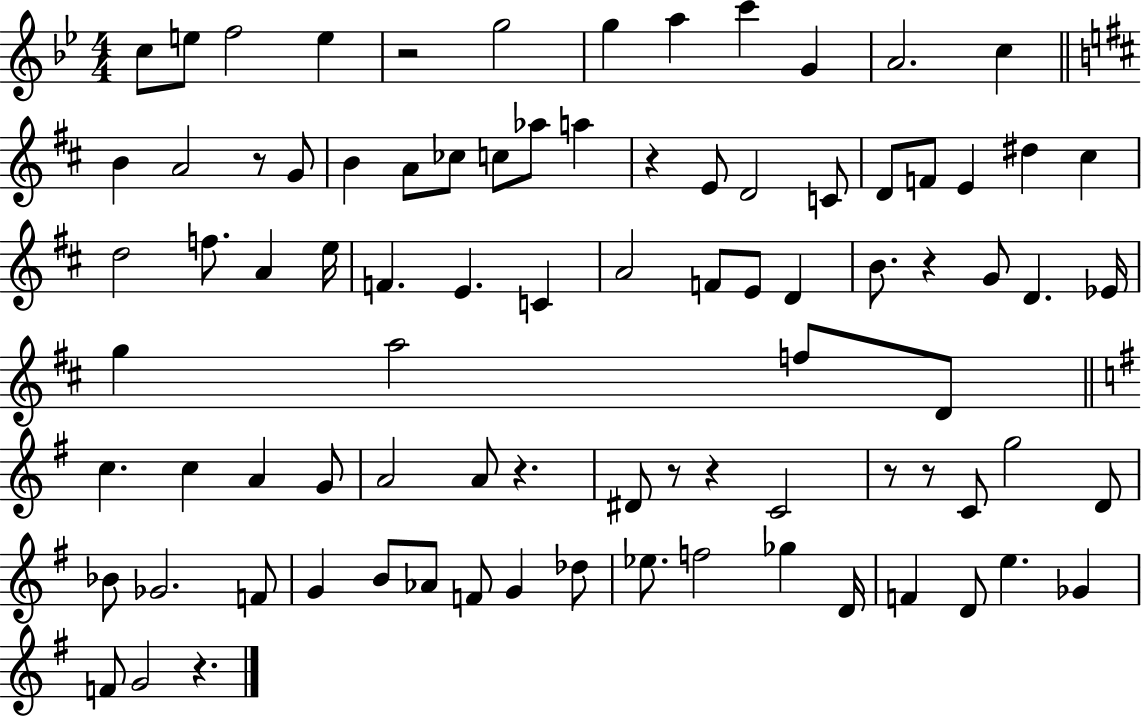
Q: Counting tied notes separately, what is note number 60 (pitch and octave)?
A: Gb4